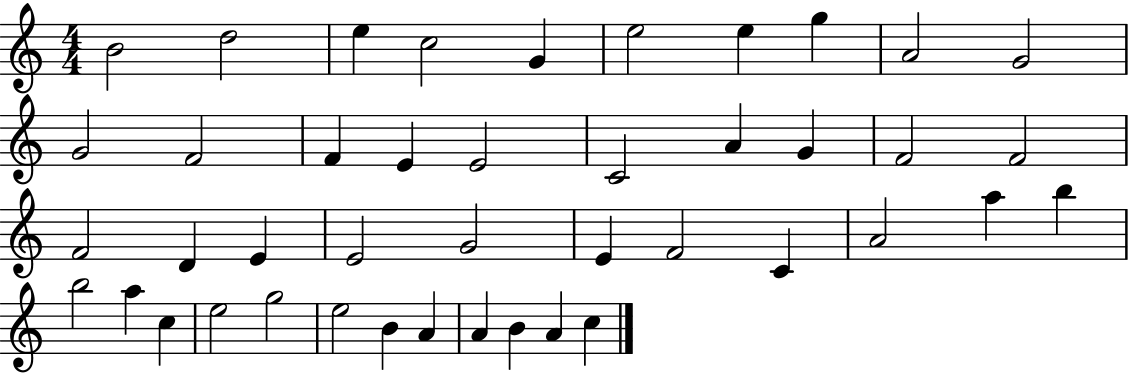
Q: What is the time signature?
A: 4/4